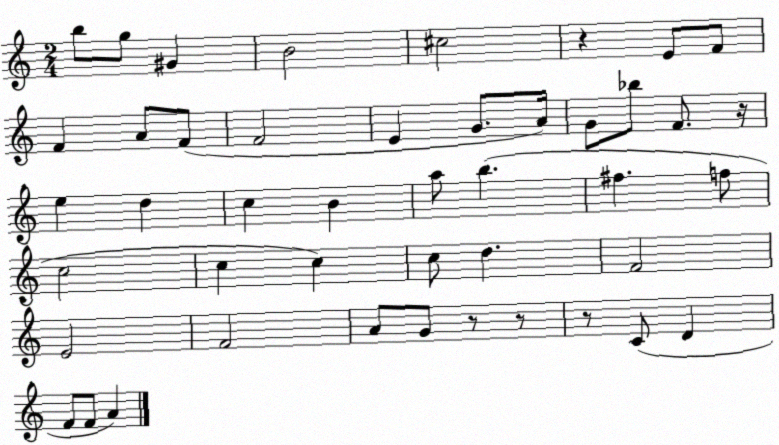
X:1
T:
M:2/4
L:1/8
K:C
b g ^G2 | B4 | ^c4 | z2 E F |
F2 A (F | F4 | E2 G3/2 A/2) | G _b F3/2 z/2 |
e2 d2 | c2 B2 | a (b3 | ^f3 =f |
c4 | c2 c2) | c d3 | F4 |
E4 | F4 | A G z z | z (C D2 |
F F A2) |]